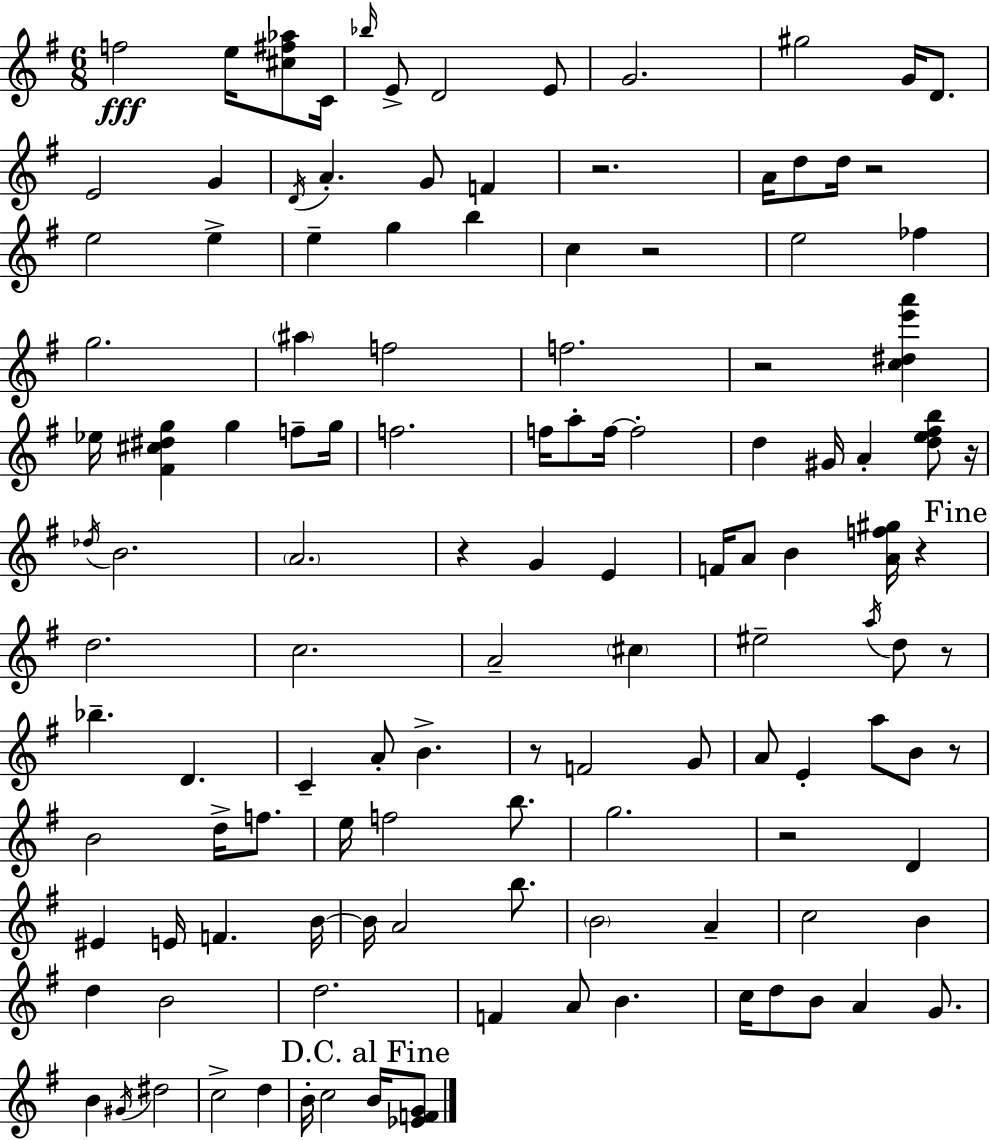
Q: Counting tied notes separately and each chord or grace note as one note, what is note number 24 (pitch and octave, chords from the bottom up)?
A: E5